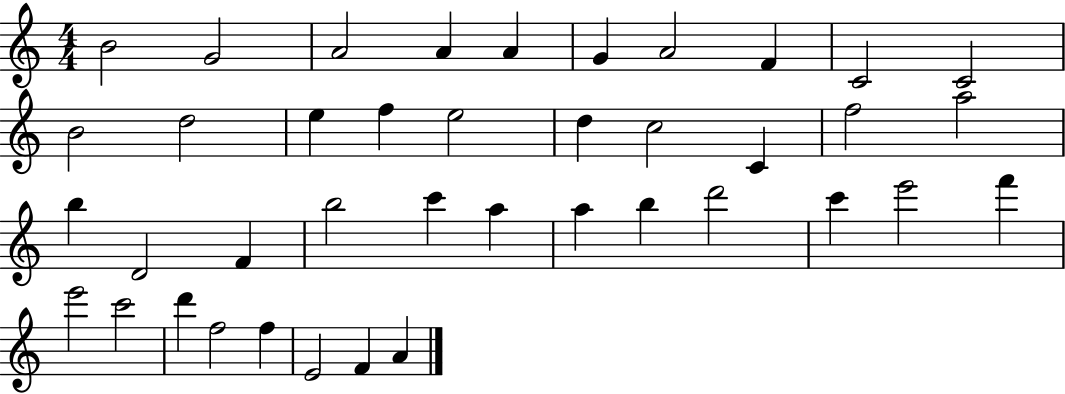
X:1
T:
M:4/4
L:1/8
K:C
B4 G4 | A4 A2 A2 | G2 A4 F2 | C4 C4 |
B4 d4 | e2 f2 e4 | d2 c4 C2 | f4 a4 |
b2 D4 F2 | b4 c'2 a2 | a2 b2 d'4 | c'2 e'4 f'2 |
e'4 c'4 | d'2 f4 f2 | E4 F2 A2 |]